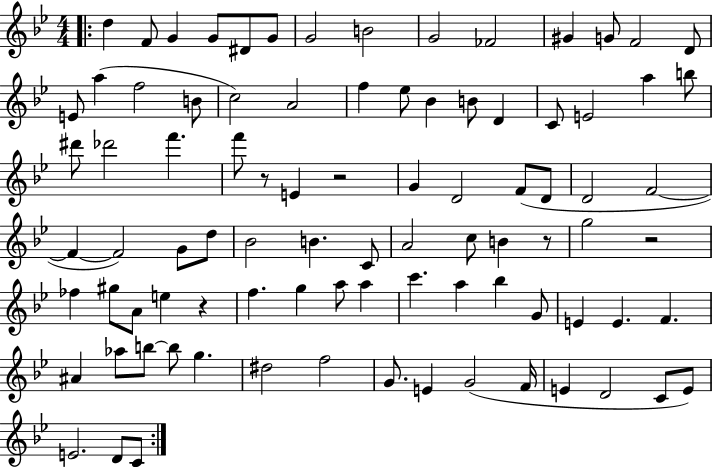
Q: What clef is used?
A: treble